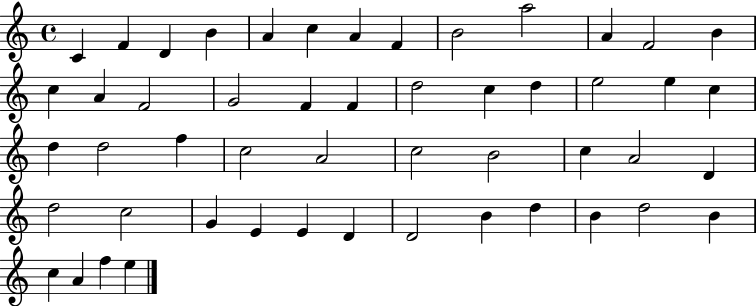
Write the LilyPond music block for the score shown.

{
  \clef treble
  \time 4/4
  \defaultTimeSignature
  \key c \major
  c'4 f'4 d'4 b'4 | a'4 c''4 a'4 f'4 | b'2 a''2 | a'4 f'2 b'4 | \break c''4 a'4 f'2 | g'2 f'4 f'4 | d''2 c''4 d''4 | e''2 e''4 c''4 | \break d''4 d''2 f''4 | c''2 a'2 | c''2 b'2 | c''4 a'2 d'4 | \break d''2 c''2 | g'4 e'4 e'4 d'4 | d'2 b'4 d''4 | b'4 d''2 b'4 | \break c''4 a'4 f''4 e''4 | \bar "|."
}